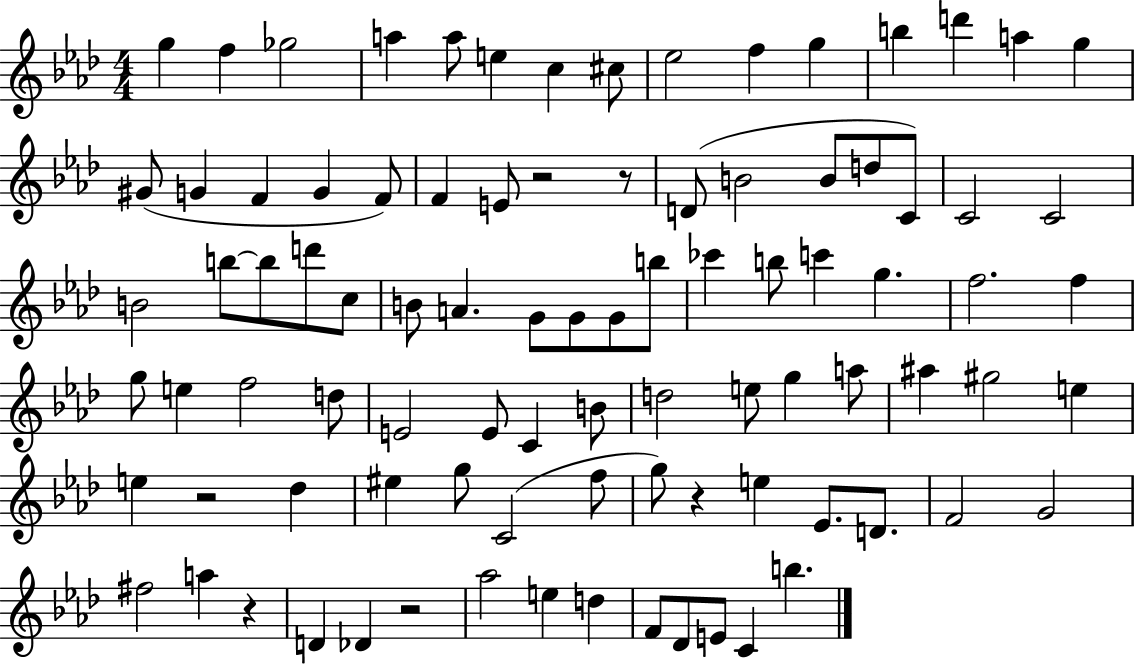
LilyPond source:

{
  \clef treble
  \numericTimeSignature
  \time 4/4
  \key aes \major
  g''4 f''4 ges''2 | a''4 a''8 e''4 c''4 cis''8 | ees''2 f''4 g''4 | b''4 d'''4 a''4 g''4 | \break gis'8( g'4 f'4 g'4 f'8) | f'4 e'8 r2 r8 | d'8( b'2 b'8 d''8 c'8) | c'2 c'2 | \break b'2 b''8~ b''8 d'''8 c''8 | b'8 a'4. g'8 g'8 g'8 b''8 | ces'''4 b''8 c'''4 g''4. | f''2. f''4 | \break g''8 e''4 f''2 d''8 | e'2 e'8 c'4 b'8 | d''2 e''8 g''4 a''8 | ais''4 gis''2 e''4 | \break e''4 r2 des''4 | eis''4 g''8 c'2( f''8 | g''8) r4 e''4 ees'8. d'8. | f'2 g'2 | \break fis''2 a''4 r4 | d'4 des'4 r2 | aes''2 e''4 d''4 | f'8 des'8 e'8 c'4 b''4. | \break \bar "|."
}